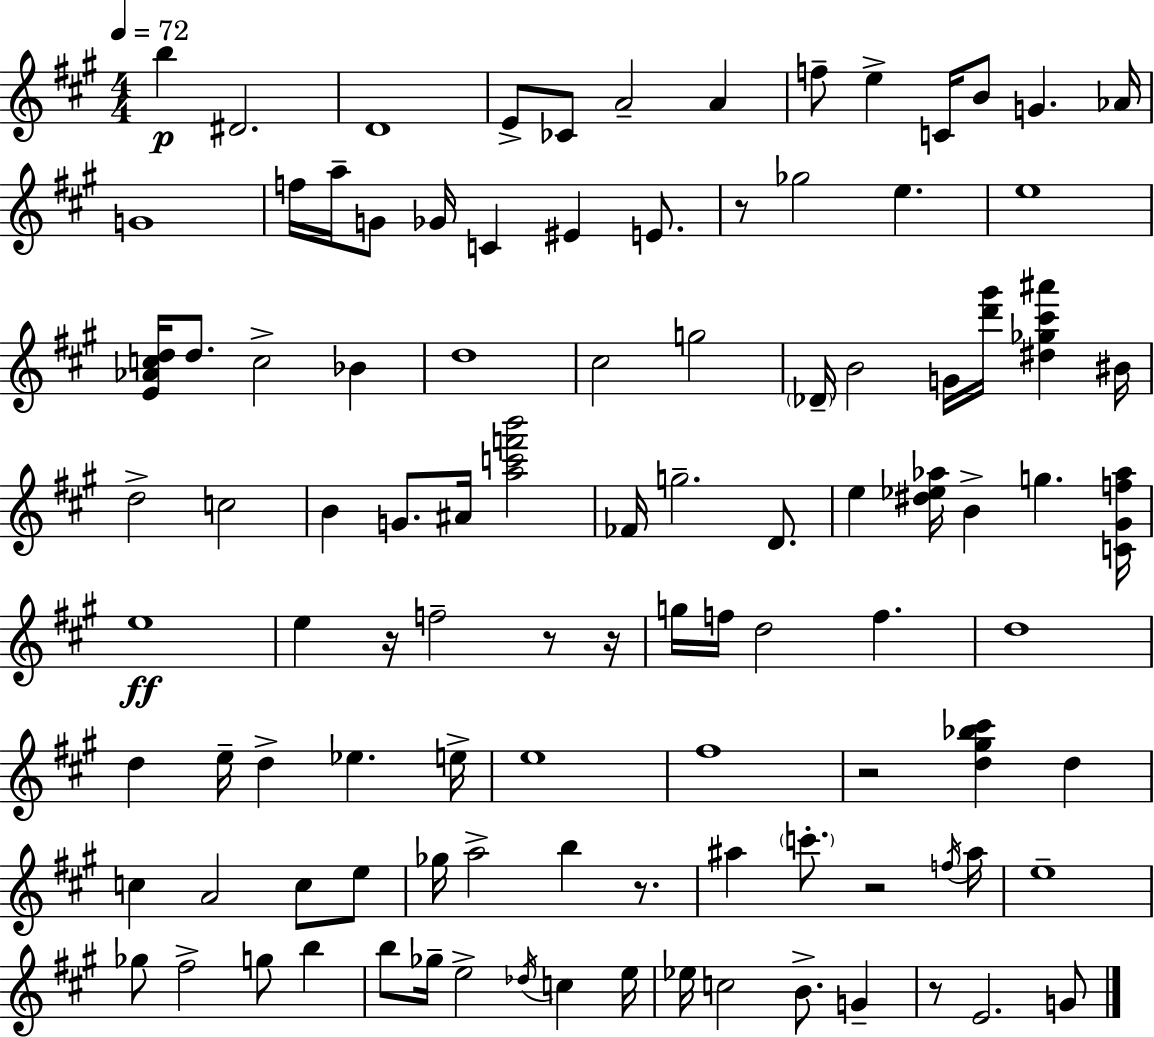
X:1
T:
M:4/4
L:1/8
Q:1/4=72
K:A
!p!b2 ^D6 | D8 | !accent!E _C !tenuto!A4 A2 | !tenuto!=f !accent!e2 =C/2 B =G3 _A/2 |
=G8 | =f/2 !tenuto!a/2 =G _G/2 =C2 ^E2 =E3/2 | z _g4 e3 | e8 |
[E_A=cd]/2 d3/2 !accent!=c4 _B2 | d8 | c4 =g4 | !tenuto!_D/2 B4 =G/2 [=d'^g']/2 [^d_gc'^a']2 ^B/2 |
!accent!d4 =c4 | B2 =G3/2 ^A/2 [=a=c'=f'b']4 | _F/2 !tenuto!=g6 D3/2 | e2 [^d_e_a]/2 !accent!B2 =g3 [=C^G=f_a]/2 |
!ff!e8 | e2 z/2 !tenuto!=f4 z z/2 | =g/2 =f/2 d4 =f3 | d8 |
d2 !tenuto!e/2 !accent!d2 _e3 !accent!=e/2 | e8 | f8 | z4 [dg_bc']2 d2 |
=c2 A4 =c e | _g/2 !accent!a4 b2 z3/2 | ^a2 .=c'3/2 z4 {/=f/2} ^a/2 | !tenuto!e8 |
_g !accent!f4 =g b2 | b !tenuto!_g/2 !accent!e4 {/_d/2} =c2 e/2 | _e/2 =c4 !accent!B3/2 !tenuto!=G2 | z E6 =G |]